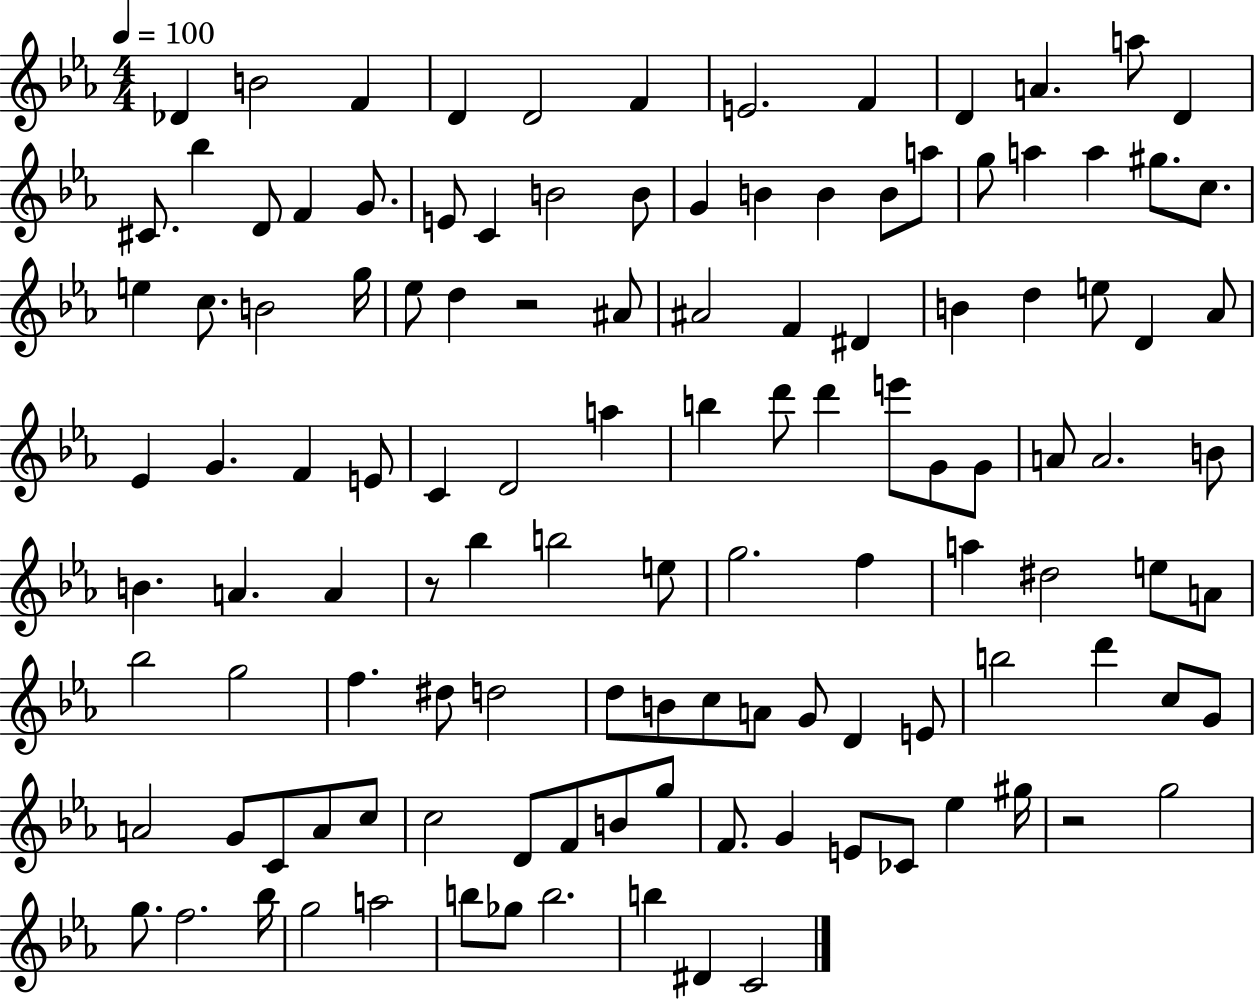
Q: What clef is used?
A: treble